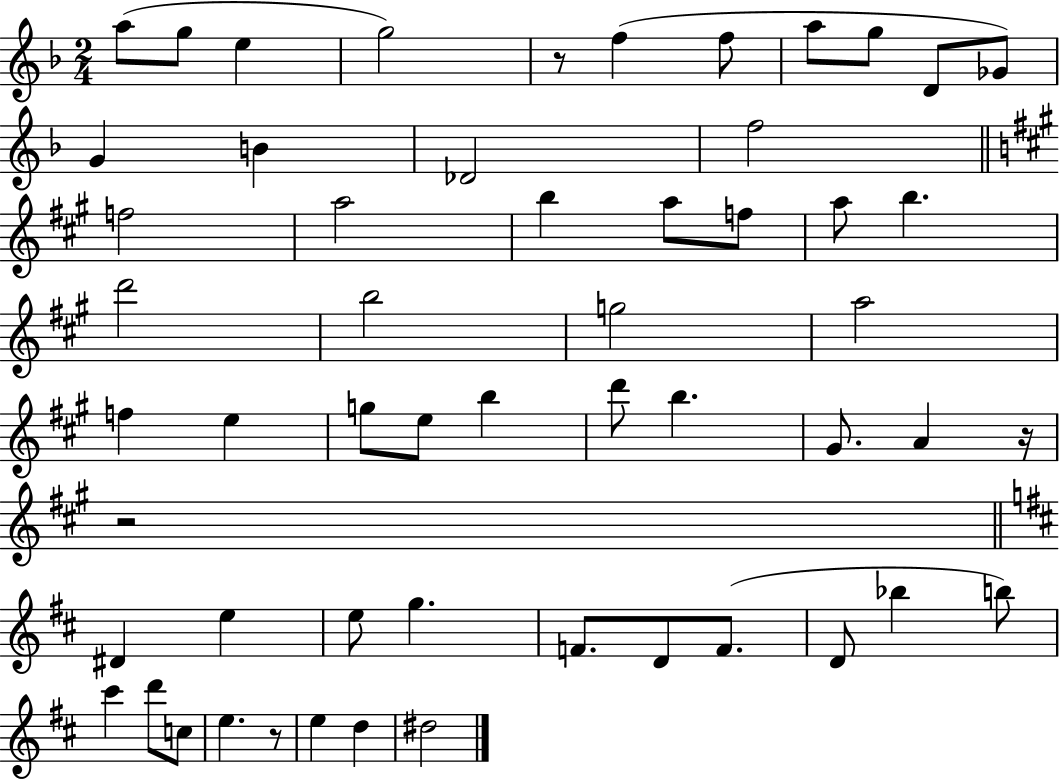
X:1
T:
M:2/4
L:1/8
K:F
(a g e2 | g4) | z (f2 f | a g D _G) |
G2 =B2 | _D4 | f4 ||
K:A
=f4 | a4 | b2 a =f | a b3 |
d'4 | b4 | =g4 | a4 |
=f2 e2 | =g e b2 | d' b3 | G3/2 A2 z/2 |
z4 ||
K:Bm
^D2 e2 | e g3 | =F3/2 D (=F3/2 | D _b2 =b) |
c'2 d' =c | e3 z | e2 d2 | ^d4 |]